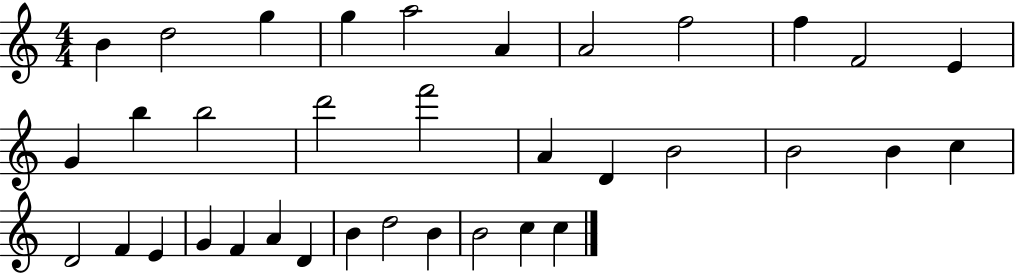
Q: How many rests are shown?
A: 0